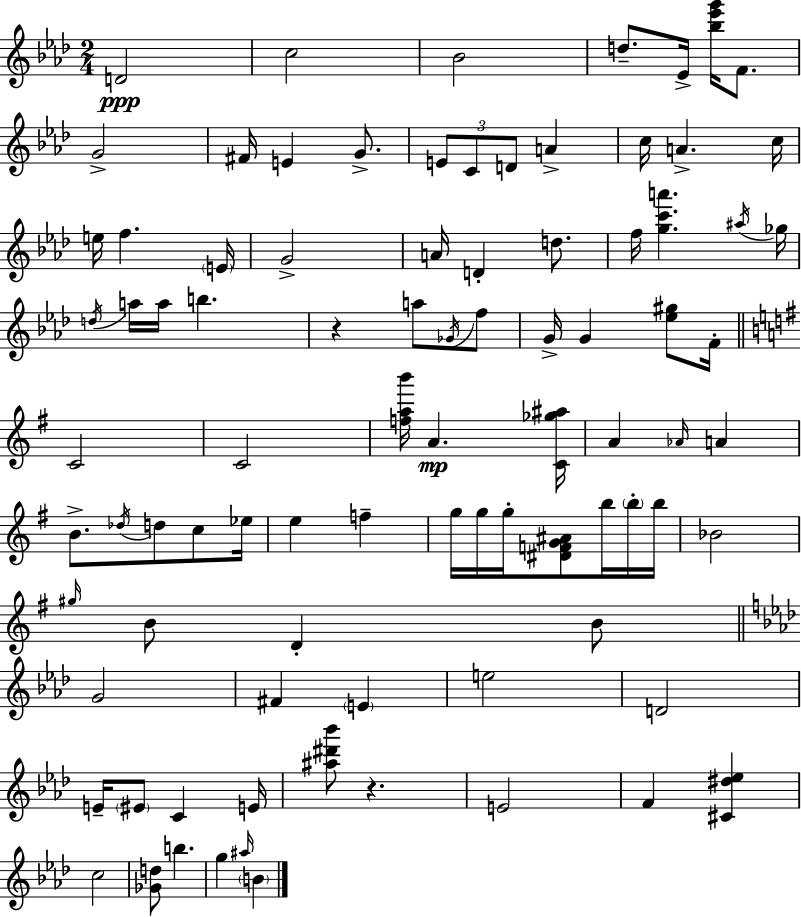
D4/h C5/h Bb4/h D5/e. Eb4/s [Bb5,Eb6,G6]/s F4/e. G4/h F#4/s E4/q G4/e. 3(E4/e C4/e D4/e) A4/q C5/s A4/q. C5/s E5/s F5/q. E4/s G4/h A4/s D4/q D5/e. F5/s [G5,C6,A6]/q. {A#5/s} Gb5/s {D5/s} A5/s A5/s B5/q. R/q A5/e {Gb4/s} F5/e G4/s G4/q [Eb5,G#5]/e F4/s C4/h C4/h [F5,A5,B6]/s A4/q. [C4,Gb5,A#5]/s A4/q {Ab4/s} A4/q B4/e. {Db5/s} D5/e C5/e Eb5/s E5/q F5/q G5/s G5/s G5/s [D#4,F4,G4,A#4]/e B5/s B5/s B5/s Bb4/h {G#5/s} B4/e D4/q B4/e G4/h F#4/q E4/q E5/h D4/h E4/s E#4/e C4/q E4/s [A#5,D#6,Bb6]/e R/q. E4/h F4/q [C#4,D#5,Eb5]/q C5/h [Gb4,D5]/e B5/q. G5/q {A#5/s} B4/q